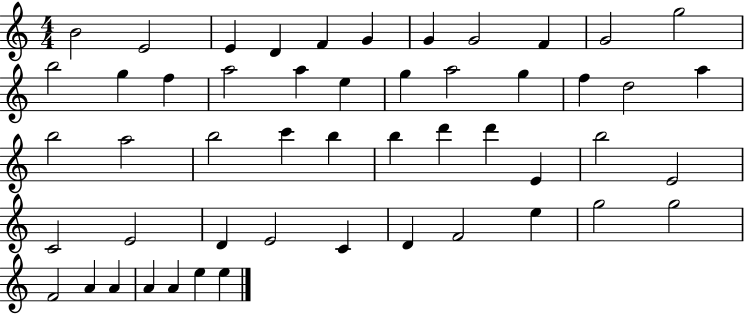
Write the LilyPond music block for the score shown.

{
  \clef treble
  \numericTimeSignature
  \time 4/4
  \key c \major
  b'2 e'2 | e'4 d'4 f'4 g'4 | g'4 g'2 f'4 | g'2 g''2 | \break b''2 g''4 f''4 | a''2 a''4 e''4 | g''4 a''2 g''4 | f''4 d''2 a''4 | \break b''2 a''2 | b''2 c'''4 b''4 | b''4 d'''4 d'''4 e'4 | b''2 e'2 | \break c'2 e'2 | d'4 e'2 c'4 | d'4 f'2 e''4 | g''2 g''2 | \break f'2 a'4 a'4 | a'4 a'4 e''4 e''4 | \bar "|."
}